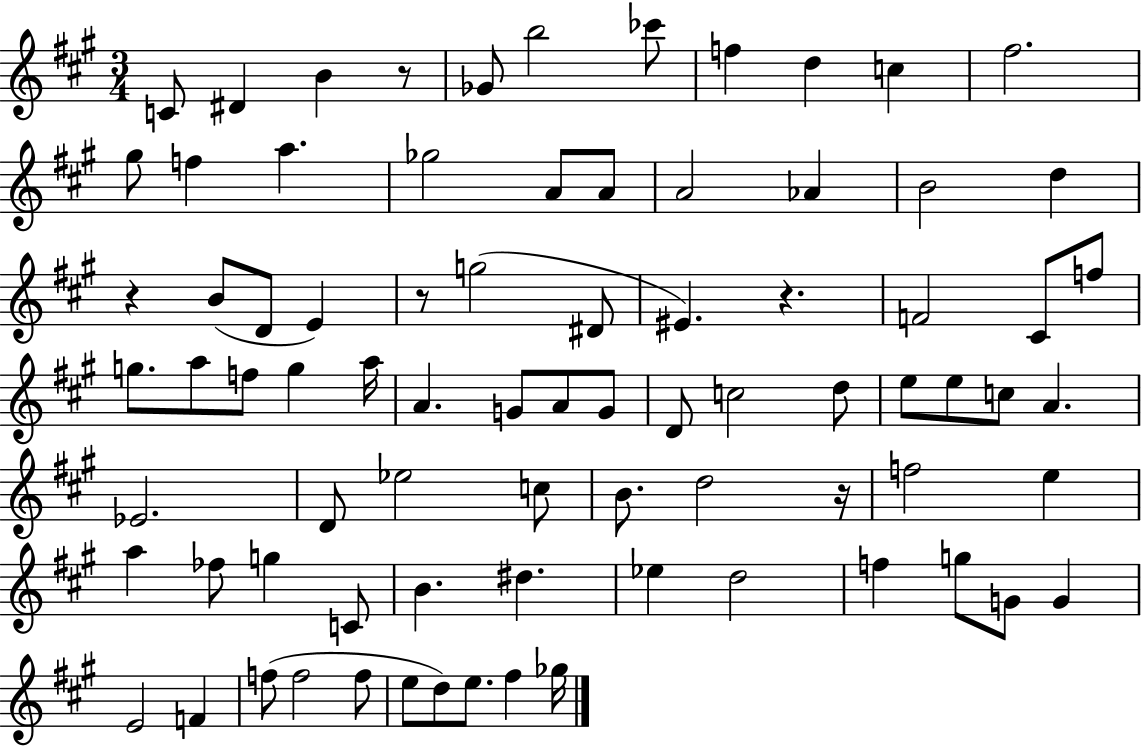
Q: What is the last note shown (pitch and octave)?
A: Gb5